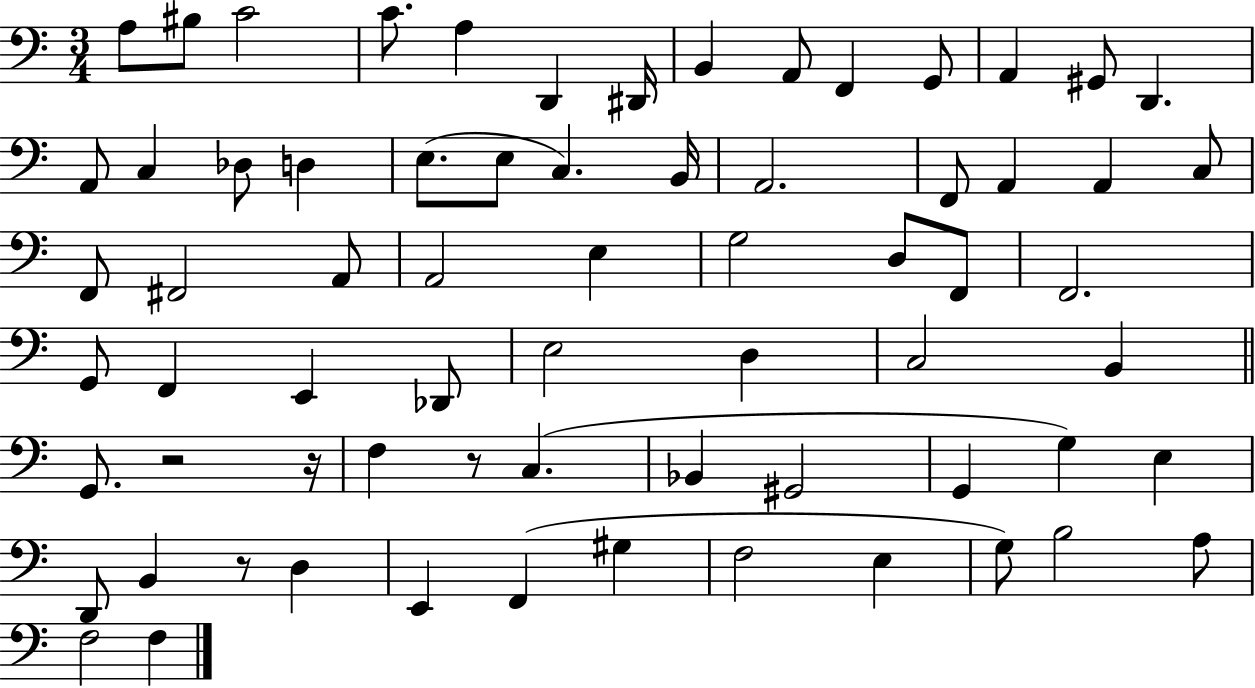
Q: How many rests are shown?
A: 4